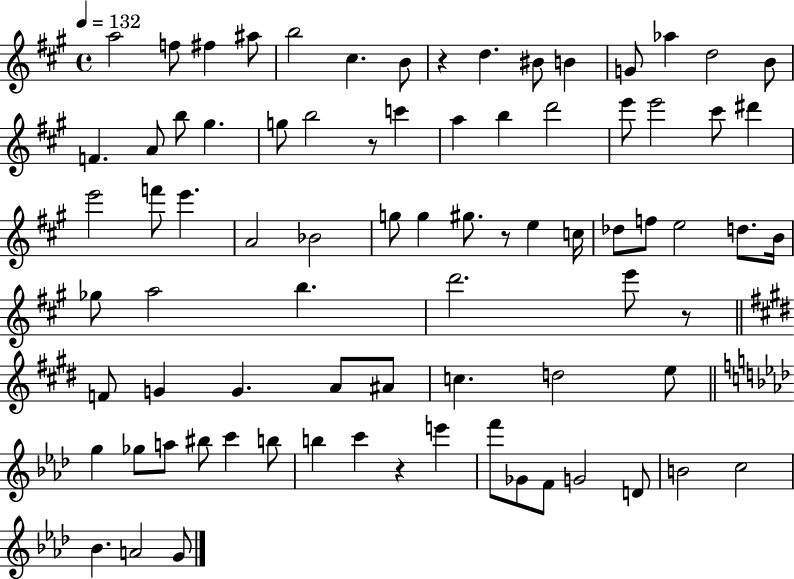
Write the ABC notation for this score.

X:1
T:
M:C
L:1/8
Q:1/4=132
K:A
a4 =f ^f2 ^a | b4 c3 B | z2 d3 ^B =B2 | =G _a2 d4 B |
=F3 A b g3 | =g b4 z =c'2 | a2 b2 d'4 | e' e'4 c' ^d'2 |
e'4 =f' e'3 | A4 _B4 | =g =g2 ^g3/2 z e2 =c/2 | _d =f e4 =d3/2 B/2 |
_g a4 b3 | d'6 e' z ||
K:E
=F =G2 =G3 A ^A | =c3 =d4 e ||
K:Fm
g2 _g =a ^b c'2 =b | =b2 c'2 z2 =e'2 | f' _G F =G4 =D | =B4 c4 |
B3 =A4 G |]